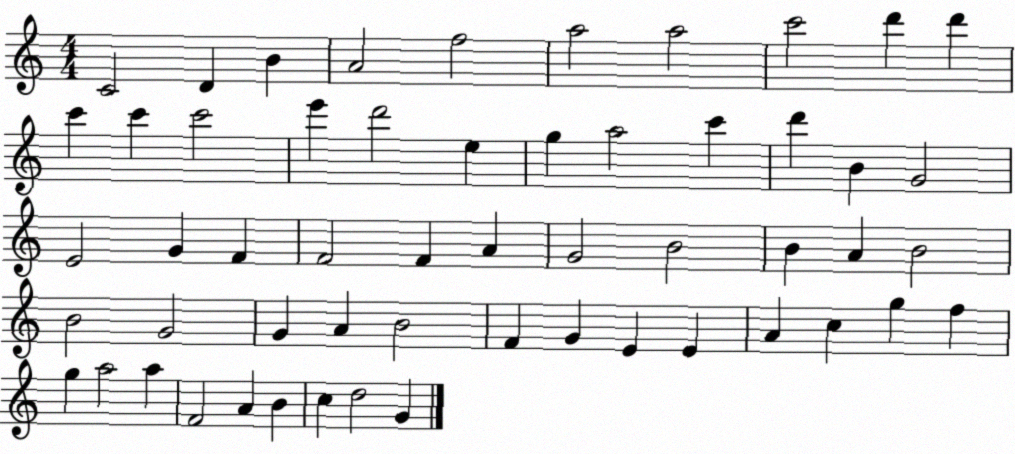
X:1
T:
M:4/4
L:1/8
K:C
C4 D2 B2 | A4 f4 | a4 a4 | c'4 d'2 d'2 |
c'2 c'2 c'4 | e'2 d'4 e2 | g2 a4 c'2 | d'2 B2 G4 |
E4 G2 F2 | F4 F2 A2 | G4 B4 | B2 A2 B4 |
B4 G4 | G2 A2 B4 | F2 G2 E2 E2 | A2 c2 g2 f2 |
g2 a4 a2 | F4 A2 B2 | c2 d4 G2 |]